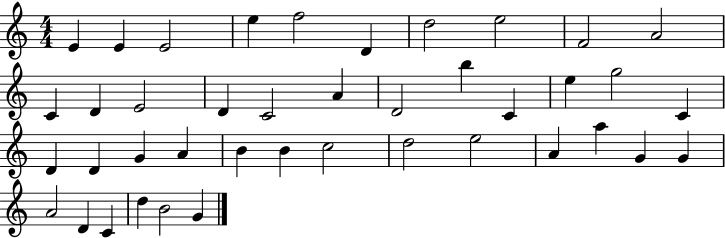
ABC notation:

X:1
T:
M:4/4
L:1/8
K:C
E2 E2 E4 | e2 f4 D2 | d4 e4 | F4 A4 |
C2 D2 E4 | D2 C4 A2 | D4 b2 C2 | e2 g4 C2 |
D2 D2 G2 A2 | B2 B2 c4 | d4 e4 | A2 a2 G2 G2 |
A4 D2 C2 | d2 B4 G2 |]